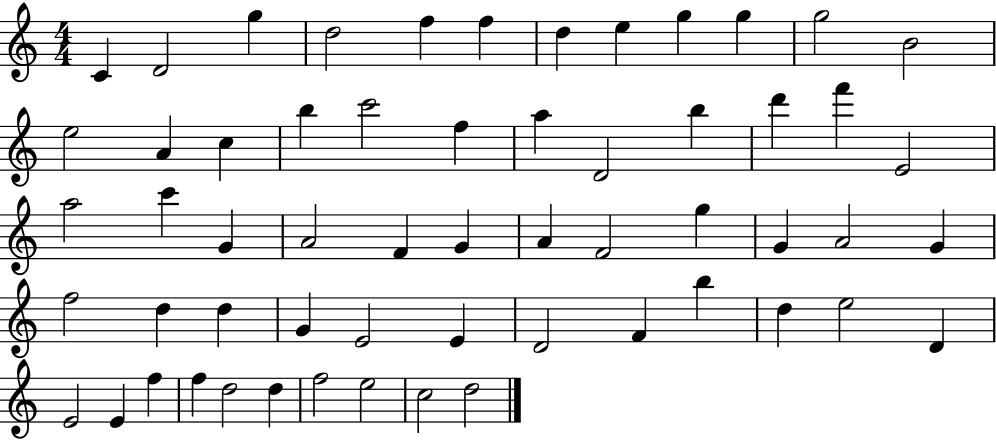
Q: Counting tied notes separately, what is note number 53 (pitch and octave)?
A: D5